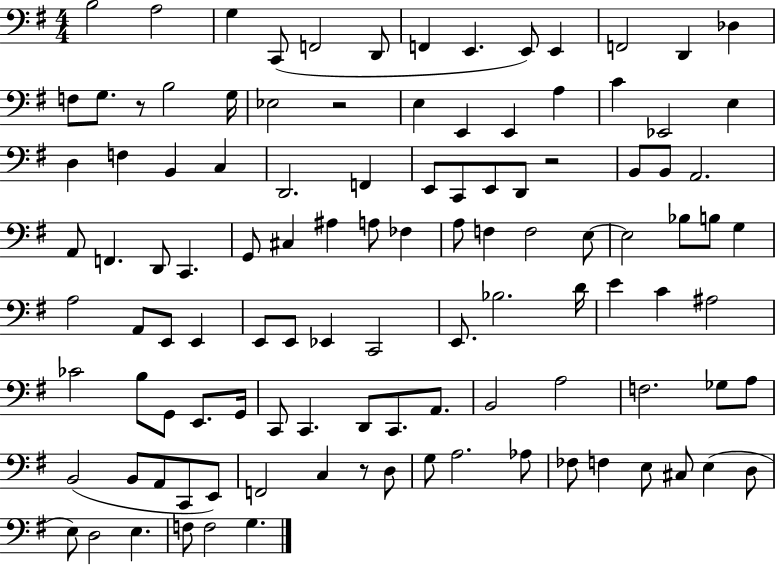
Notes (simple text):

B3/h A3/h G3/q C2/e F2/h D2/e F2/q E2/q. E2/e E2/q F2/h D2/q Db3/q F3/e G3/e. R/e B3/h G3/s Eb3/h R/h E3/q E2/q E2/q A3/q C4/q Eb2/h E3/q D3/q F3/q B2/q C3/q D2/h. F2/q E2/e C2/e E2/e D2/e R/h B2/e B2/e A2/h. A2/e F2/q. D2/e C2/q. G2/e C#3/q A#3/q A3/e Fb3/q A3/e F3/q F3/h E3/e E3/h Bb3/e B3/e G3/q A3/h A2/e E2/e E2/q E2/e E2/e Eb2/q C2/h E2/e. Bb3/h. D4/s E4/q C4/q A#3/h Cb4/h B3/e G2/e E2/e. G2/s C2/e C2/q. D2/e C2/e. A2/e. B2/h A3/h F3/h. Gb3/e A3/e B2/h B2/e A2/e C2/e E2/e F2/h C3/q R/e D3/e G3/e A3/h. Ab3/e Fb3/e F3/q E3/e C#3/e E3/q D3/e E3/e D3/h E3/q. F3/e F3/h G3/q.